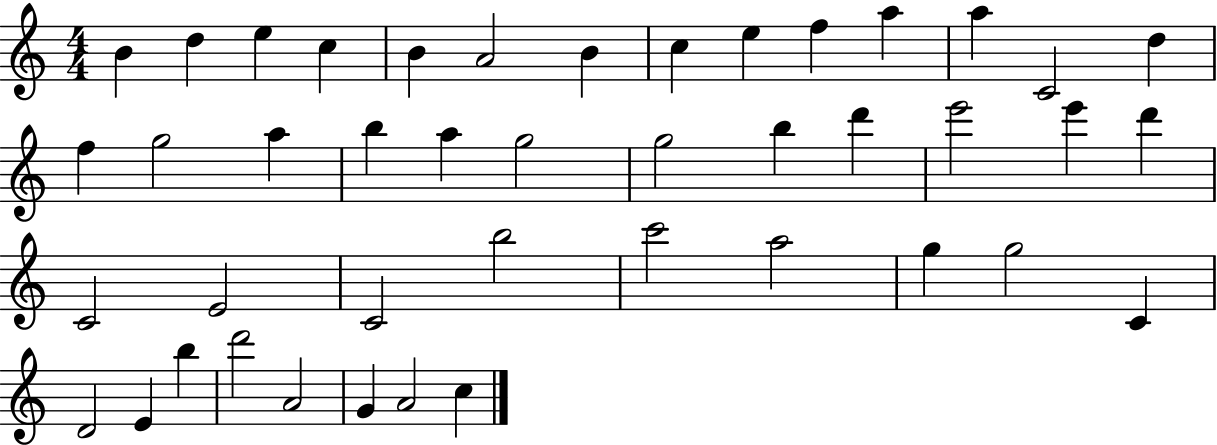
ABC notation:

X:1
T:
M:4/4
L:1/8
K:C
B2 d2 e2 c2 | B2 A4 B2 | c2 e2 f2 a2 | a2 C4 d2 |
f2 g4 a2 | b2 a2 g4 | g4 b2 d'2 | e'4 e'2 d'2 |
C4 E4 | C4 b4 | c'4 a4 | g2 g4 C2 |
D4 E2 b2 | d'4 A4 | G2 A4 c2 |]